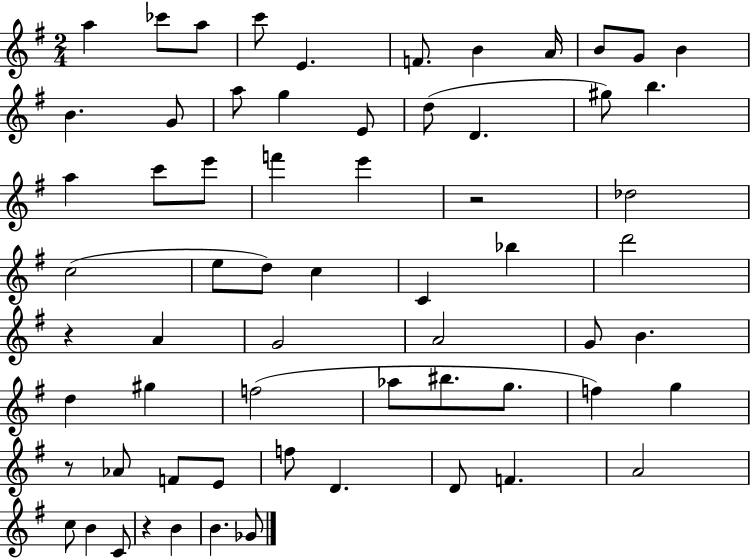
{
  \clef treble
  \numericTimeSignature
  \time 2/4
  \key g \major
  a''4 ces'''8 a''8 | c'''8 e'4. | f'8. b'4 a'16 | b'8 g'8 b'4 | \break b'4. g'8 | a''8 g''4 e'8 | d''8( d'4. | gis''8) b''4. | \break a''4 c'''8 e'''8 | f'''4 e'''4 | r2 | des''2 | \break c''2( | e''8 d''8) c''4 | c'4 bes''4 | d'''2 | \break r4 a'4 | g'2 | a'2 | g'8 b'4. | \break d''4 gis''4 | f''2( | aes''8 bis''8. g''8. | f''4) g''4 | \break r8 aes'8 f'8 e'8 | f''8 d'4. | d'8 f'4. | a'2 | \break c''8 b'4 c'8 | r4 b'4 | b'4. ges'8 | \bar "|."
}